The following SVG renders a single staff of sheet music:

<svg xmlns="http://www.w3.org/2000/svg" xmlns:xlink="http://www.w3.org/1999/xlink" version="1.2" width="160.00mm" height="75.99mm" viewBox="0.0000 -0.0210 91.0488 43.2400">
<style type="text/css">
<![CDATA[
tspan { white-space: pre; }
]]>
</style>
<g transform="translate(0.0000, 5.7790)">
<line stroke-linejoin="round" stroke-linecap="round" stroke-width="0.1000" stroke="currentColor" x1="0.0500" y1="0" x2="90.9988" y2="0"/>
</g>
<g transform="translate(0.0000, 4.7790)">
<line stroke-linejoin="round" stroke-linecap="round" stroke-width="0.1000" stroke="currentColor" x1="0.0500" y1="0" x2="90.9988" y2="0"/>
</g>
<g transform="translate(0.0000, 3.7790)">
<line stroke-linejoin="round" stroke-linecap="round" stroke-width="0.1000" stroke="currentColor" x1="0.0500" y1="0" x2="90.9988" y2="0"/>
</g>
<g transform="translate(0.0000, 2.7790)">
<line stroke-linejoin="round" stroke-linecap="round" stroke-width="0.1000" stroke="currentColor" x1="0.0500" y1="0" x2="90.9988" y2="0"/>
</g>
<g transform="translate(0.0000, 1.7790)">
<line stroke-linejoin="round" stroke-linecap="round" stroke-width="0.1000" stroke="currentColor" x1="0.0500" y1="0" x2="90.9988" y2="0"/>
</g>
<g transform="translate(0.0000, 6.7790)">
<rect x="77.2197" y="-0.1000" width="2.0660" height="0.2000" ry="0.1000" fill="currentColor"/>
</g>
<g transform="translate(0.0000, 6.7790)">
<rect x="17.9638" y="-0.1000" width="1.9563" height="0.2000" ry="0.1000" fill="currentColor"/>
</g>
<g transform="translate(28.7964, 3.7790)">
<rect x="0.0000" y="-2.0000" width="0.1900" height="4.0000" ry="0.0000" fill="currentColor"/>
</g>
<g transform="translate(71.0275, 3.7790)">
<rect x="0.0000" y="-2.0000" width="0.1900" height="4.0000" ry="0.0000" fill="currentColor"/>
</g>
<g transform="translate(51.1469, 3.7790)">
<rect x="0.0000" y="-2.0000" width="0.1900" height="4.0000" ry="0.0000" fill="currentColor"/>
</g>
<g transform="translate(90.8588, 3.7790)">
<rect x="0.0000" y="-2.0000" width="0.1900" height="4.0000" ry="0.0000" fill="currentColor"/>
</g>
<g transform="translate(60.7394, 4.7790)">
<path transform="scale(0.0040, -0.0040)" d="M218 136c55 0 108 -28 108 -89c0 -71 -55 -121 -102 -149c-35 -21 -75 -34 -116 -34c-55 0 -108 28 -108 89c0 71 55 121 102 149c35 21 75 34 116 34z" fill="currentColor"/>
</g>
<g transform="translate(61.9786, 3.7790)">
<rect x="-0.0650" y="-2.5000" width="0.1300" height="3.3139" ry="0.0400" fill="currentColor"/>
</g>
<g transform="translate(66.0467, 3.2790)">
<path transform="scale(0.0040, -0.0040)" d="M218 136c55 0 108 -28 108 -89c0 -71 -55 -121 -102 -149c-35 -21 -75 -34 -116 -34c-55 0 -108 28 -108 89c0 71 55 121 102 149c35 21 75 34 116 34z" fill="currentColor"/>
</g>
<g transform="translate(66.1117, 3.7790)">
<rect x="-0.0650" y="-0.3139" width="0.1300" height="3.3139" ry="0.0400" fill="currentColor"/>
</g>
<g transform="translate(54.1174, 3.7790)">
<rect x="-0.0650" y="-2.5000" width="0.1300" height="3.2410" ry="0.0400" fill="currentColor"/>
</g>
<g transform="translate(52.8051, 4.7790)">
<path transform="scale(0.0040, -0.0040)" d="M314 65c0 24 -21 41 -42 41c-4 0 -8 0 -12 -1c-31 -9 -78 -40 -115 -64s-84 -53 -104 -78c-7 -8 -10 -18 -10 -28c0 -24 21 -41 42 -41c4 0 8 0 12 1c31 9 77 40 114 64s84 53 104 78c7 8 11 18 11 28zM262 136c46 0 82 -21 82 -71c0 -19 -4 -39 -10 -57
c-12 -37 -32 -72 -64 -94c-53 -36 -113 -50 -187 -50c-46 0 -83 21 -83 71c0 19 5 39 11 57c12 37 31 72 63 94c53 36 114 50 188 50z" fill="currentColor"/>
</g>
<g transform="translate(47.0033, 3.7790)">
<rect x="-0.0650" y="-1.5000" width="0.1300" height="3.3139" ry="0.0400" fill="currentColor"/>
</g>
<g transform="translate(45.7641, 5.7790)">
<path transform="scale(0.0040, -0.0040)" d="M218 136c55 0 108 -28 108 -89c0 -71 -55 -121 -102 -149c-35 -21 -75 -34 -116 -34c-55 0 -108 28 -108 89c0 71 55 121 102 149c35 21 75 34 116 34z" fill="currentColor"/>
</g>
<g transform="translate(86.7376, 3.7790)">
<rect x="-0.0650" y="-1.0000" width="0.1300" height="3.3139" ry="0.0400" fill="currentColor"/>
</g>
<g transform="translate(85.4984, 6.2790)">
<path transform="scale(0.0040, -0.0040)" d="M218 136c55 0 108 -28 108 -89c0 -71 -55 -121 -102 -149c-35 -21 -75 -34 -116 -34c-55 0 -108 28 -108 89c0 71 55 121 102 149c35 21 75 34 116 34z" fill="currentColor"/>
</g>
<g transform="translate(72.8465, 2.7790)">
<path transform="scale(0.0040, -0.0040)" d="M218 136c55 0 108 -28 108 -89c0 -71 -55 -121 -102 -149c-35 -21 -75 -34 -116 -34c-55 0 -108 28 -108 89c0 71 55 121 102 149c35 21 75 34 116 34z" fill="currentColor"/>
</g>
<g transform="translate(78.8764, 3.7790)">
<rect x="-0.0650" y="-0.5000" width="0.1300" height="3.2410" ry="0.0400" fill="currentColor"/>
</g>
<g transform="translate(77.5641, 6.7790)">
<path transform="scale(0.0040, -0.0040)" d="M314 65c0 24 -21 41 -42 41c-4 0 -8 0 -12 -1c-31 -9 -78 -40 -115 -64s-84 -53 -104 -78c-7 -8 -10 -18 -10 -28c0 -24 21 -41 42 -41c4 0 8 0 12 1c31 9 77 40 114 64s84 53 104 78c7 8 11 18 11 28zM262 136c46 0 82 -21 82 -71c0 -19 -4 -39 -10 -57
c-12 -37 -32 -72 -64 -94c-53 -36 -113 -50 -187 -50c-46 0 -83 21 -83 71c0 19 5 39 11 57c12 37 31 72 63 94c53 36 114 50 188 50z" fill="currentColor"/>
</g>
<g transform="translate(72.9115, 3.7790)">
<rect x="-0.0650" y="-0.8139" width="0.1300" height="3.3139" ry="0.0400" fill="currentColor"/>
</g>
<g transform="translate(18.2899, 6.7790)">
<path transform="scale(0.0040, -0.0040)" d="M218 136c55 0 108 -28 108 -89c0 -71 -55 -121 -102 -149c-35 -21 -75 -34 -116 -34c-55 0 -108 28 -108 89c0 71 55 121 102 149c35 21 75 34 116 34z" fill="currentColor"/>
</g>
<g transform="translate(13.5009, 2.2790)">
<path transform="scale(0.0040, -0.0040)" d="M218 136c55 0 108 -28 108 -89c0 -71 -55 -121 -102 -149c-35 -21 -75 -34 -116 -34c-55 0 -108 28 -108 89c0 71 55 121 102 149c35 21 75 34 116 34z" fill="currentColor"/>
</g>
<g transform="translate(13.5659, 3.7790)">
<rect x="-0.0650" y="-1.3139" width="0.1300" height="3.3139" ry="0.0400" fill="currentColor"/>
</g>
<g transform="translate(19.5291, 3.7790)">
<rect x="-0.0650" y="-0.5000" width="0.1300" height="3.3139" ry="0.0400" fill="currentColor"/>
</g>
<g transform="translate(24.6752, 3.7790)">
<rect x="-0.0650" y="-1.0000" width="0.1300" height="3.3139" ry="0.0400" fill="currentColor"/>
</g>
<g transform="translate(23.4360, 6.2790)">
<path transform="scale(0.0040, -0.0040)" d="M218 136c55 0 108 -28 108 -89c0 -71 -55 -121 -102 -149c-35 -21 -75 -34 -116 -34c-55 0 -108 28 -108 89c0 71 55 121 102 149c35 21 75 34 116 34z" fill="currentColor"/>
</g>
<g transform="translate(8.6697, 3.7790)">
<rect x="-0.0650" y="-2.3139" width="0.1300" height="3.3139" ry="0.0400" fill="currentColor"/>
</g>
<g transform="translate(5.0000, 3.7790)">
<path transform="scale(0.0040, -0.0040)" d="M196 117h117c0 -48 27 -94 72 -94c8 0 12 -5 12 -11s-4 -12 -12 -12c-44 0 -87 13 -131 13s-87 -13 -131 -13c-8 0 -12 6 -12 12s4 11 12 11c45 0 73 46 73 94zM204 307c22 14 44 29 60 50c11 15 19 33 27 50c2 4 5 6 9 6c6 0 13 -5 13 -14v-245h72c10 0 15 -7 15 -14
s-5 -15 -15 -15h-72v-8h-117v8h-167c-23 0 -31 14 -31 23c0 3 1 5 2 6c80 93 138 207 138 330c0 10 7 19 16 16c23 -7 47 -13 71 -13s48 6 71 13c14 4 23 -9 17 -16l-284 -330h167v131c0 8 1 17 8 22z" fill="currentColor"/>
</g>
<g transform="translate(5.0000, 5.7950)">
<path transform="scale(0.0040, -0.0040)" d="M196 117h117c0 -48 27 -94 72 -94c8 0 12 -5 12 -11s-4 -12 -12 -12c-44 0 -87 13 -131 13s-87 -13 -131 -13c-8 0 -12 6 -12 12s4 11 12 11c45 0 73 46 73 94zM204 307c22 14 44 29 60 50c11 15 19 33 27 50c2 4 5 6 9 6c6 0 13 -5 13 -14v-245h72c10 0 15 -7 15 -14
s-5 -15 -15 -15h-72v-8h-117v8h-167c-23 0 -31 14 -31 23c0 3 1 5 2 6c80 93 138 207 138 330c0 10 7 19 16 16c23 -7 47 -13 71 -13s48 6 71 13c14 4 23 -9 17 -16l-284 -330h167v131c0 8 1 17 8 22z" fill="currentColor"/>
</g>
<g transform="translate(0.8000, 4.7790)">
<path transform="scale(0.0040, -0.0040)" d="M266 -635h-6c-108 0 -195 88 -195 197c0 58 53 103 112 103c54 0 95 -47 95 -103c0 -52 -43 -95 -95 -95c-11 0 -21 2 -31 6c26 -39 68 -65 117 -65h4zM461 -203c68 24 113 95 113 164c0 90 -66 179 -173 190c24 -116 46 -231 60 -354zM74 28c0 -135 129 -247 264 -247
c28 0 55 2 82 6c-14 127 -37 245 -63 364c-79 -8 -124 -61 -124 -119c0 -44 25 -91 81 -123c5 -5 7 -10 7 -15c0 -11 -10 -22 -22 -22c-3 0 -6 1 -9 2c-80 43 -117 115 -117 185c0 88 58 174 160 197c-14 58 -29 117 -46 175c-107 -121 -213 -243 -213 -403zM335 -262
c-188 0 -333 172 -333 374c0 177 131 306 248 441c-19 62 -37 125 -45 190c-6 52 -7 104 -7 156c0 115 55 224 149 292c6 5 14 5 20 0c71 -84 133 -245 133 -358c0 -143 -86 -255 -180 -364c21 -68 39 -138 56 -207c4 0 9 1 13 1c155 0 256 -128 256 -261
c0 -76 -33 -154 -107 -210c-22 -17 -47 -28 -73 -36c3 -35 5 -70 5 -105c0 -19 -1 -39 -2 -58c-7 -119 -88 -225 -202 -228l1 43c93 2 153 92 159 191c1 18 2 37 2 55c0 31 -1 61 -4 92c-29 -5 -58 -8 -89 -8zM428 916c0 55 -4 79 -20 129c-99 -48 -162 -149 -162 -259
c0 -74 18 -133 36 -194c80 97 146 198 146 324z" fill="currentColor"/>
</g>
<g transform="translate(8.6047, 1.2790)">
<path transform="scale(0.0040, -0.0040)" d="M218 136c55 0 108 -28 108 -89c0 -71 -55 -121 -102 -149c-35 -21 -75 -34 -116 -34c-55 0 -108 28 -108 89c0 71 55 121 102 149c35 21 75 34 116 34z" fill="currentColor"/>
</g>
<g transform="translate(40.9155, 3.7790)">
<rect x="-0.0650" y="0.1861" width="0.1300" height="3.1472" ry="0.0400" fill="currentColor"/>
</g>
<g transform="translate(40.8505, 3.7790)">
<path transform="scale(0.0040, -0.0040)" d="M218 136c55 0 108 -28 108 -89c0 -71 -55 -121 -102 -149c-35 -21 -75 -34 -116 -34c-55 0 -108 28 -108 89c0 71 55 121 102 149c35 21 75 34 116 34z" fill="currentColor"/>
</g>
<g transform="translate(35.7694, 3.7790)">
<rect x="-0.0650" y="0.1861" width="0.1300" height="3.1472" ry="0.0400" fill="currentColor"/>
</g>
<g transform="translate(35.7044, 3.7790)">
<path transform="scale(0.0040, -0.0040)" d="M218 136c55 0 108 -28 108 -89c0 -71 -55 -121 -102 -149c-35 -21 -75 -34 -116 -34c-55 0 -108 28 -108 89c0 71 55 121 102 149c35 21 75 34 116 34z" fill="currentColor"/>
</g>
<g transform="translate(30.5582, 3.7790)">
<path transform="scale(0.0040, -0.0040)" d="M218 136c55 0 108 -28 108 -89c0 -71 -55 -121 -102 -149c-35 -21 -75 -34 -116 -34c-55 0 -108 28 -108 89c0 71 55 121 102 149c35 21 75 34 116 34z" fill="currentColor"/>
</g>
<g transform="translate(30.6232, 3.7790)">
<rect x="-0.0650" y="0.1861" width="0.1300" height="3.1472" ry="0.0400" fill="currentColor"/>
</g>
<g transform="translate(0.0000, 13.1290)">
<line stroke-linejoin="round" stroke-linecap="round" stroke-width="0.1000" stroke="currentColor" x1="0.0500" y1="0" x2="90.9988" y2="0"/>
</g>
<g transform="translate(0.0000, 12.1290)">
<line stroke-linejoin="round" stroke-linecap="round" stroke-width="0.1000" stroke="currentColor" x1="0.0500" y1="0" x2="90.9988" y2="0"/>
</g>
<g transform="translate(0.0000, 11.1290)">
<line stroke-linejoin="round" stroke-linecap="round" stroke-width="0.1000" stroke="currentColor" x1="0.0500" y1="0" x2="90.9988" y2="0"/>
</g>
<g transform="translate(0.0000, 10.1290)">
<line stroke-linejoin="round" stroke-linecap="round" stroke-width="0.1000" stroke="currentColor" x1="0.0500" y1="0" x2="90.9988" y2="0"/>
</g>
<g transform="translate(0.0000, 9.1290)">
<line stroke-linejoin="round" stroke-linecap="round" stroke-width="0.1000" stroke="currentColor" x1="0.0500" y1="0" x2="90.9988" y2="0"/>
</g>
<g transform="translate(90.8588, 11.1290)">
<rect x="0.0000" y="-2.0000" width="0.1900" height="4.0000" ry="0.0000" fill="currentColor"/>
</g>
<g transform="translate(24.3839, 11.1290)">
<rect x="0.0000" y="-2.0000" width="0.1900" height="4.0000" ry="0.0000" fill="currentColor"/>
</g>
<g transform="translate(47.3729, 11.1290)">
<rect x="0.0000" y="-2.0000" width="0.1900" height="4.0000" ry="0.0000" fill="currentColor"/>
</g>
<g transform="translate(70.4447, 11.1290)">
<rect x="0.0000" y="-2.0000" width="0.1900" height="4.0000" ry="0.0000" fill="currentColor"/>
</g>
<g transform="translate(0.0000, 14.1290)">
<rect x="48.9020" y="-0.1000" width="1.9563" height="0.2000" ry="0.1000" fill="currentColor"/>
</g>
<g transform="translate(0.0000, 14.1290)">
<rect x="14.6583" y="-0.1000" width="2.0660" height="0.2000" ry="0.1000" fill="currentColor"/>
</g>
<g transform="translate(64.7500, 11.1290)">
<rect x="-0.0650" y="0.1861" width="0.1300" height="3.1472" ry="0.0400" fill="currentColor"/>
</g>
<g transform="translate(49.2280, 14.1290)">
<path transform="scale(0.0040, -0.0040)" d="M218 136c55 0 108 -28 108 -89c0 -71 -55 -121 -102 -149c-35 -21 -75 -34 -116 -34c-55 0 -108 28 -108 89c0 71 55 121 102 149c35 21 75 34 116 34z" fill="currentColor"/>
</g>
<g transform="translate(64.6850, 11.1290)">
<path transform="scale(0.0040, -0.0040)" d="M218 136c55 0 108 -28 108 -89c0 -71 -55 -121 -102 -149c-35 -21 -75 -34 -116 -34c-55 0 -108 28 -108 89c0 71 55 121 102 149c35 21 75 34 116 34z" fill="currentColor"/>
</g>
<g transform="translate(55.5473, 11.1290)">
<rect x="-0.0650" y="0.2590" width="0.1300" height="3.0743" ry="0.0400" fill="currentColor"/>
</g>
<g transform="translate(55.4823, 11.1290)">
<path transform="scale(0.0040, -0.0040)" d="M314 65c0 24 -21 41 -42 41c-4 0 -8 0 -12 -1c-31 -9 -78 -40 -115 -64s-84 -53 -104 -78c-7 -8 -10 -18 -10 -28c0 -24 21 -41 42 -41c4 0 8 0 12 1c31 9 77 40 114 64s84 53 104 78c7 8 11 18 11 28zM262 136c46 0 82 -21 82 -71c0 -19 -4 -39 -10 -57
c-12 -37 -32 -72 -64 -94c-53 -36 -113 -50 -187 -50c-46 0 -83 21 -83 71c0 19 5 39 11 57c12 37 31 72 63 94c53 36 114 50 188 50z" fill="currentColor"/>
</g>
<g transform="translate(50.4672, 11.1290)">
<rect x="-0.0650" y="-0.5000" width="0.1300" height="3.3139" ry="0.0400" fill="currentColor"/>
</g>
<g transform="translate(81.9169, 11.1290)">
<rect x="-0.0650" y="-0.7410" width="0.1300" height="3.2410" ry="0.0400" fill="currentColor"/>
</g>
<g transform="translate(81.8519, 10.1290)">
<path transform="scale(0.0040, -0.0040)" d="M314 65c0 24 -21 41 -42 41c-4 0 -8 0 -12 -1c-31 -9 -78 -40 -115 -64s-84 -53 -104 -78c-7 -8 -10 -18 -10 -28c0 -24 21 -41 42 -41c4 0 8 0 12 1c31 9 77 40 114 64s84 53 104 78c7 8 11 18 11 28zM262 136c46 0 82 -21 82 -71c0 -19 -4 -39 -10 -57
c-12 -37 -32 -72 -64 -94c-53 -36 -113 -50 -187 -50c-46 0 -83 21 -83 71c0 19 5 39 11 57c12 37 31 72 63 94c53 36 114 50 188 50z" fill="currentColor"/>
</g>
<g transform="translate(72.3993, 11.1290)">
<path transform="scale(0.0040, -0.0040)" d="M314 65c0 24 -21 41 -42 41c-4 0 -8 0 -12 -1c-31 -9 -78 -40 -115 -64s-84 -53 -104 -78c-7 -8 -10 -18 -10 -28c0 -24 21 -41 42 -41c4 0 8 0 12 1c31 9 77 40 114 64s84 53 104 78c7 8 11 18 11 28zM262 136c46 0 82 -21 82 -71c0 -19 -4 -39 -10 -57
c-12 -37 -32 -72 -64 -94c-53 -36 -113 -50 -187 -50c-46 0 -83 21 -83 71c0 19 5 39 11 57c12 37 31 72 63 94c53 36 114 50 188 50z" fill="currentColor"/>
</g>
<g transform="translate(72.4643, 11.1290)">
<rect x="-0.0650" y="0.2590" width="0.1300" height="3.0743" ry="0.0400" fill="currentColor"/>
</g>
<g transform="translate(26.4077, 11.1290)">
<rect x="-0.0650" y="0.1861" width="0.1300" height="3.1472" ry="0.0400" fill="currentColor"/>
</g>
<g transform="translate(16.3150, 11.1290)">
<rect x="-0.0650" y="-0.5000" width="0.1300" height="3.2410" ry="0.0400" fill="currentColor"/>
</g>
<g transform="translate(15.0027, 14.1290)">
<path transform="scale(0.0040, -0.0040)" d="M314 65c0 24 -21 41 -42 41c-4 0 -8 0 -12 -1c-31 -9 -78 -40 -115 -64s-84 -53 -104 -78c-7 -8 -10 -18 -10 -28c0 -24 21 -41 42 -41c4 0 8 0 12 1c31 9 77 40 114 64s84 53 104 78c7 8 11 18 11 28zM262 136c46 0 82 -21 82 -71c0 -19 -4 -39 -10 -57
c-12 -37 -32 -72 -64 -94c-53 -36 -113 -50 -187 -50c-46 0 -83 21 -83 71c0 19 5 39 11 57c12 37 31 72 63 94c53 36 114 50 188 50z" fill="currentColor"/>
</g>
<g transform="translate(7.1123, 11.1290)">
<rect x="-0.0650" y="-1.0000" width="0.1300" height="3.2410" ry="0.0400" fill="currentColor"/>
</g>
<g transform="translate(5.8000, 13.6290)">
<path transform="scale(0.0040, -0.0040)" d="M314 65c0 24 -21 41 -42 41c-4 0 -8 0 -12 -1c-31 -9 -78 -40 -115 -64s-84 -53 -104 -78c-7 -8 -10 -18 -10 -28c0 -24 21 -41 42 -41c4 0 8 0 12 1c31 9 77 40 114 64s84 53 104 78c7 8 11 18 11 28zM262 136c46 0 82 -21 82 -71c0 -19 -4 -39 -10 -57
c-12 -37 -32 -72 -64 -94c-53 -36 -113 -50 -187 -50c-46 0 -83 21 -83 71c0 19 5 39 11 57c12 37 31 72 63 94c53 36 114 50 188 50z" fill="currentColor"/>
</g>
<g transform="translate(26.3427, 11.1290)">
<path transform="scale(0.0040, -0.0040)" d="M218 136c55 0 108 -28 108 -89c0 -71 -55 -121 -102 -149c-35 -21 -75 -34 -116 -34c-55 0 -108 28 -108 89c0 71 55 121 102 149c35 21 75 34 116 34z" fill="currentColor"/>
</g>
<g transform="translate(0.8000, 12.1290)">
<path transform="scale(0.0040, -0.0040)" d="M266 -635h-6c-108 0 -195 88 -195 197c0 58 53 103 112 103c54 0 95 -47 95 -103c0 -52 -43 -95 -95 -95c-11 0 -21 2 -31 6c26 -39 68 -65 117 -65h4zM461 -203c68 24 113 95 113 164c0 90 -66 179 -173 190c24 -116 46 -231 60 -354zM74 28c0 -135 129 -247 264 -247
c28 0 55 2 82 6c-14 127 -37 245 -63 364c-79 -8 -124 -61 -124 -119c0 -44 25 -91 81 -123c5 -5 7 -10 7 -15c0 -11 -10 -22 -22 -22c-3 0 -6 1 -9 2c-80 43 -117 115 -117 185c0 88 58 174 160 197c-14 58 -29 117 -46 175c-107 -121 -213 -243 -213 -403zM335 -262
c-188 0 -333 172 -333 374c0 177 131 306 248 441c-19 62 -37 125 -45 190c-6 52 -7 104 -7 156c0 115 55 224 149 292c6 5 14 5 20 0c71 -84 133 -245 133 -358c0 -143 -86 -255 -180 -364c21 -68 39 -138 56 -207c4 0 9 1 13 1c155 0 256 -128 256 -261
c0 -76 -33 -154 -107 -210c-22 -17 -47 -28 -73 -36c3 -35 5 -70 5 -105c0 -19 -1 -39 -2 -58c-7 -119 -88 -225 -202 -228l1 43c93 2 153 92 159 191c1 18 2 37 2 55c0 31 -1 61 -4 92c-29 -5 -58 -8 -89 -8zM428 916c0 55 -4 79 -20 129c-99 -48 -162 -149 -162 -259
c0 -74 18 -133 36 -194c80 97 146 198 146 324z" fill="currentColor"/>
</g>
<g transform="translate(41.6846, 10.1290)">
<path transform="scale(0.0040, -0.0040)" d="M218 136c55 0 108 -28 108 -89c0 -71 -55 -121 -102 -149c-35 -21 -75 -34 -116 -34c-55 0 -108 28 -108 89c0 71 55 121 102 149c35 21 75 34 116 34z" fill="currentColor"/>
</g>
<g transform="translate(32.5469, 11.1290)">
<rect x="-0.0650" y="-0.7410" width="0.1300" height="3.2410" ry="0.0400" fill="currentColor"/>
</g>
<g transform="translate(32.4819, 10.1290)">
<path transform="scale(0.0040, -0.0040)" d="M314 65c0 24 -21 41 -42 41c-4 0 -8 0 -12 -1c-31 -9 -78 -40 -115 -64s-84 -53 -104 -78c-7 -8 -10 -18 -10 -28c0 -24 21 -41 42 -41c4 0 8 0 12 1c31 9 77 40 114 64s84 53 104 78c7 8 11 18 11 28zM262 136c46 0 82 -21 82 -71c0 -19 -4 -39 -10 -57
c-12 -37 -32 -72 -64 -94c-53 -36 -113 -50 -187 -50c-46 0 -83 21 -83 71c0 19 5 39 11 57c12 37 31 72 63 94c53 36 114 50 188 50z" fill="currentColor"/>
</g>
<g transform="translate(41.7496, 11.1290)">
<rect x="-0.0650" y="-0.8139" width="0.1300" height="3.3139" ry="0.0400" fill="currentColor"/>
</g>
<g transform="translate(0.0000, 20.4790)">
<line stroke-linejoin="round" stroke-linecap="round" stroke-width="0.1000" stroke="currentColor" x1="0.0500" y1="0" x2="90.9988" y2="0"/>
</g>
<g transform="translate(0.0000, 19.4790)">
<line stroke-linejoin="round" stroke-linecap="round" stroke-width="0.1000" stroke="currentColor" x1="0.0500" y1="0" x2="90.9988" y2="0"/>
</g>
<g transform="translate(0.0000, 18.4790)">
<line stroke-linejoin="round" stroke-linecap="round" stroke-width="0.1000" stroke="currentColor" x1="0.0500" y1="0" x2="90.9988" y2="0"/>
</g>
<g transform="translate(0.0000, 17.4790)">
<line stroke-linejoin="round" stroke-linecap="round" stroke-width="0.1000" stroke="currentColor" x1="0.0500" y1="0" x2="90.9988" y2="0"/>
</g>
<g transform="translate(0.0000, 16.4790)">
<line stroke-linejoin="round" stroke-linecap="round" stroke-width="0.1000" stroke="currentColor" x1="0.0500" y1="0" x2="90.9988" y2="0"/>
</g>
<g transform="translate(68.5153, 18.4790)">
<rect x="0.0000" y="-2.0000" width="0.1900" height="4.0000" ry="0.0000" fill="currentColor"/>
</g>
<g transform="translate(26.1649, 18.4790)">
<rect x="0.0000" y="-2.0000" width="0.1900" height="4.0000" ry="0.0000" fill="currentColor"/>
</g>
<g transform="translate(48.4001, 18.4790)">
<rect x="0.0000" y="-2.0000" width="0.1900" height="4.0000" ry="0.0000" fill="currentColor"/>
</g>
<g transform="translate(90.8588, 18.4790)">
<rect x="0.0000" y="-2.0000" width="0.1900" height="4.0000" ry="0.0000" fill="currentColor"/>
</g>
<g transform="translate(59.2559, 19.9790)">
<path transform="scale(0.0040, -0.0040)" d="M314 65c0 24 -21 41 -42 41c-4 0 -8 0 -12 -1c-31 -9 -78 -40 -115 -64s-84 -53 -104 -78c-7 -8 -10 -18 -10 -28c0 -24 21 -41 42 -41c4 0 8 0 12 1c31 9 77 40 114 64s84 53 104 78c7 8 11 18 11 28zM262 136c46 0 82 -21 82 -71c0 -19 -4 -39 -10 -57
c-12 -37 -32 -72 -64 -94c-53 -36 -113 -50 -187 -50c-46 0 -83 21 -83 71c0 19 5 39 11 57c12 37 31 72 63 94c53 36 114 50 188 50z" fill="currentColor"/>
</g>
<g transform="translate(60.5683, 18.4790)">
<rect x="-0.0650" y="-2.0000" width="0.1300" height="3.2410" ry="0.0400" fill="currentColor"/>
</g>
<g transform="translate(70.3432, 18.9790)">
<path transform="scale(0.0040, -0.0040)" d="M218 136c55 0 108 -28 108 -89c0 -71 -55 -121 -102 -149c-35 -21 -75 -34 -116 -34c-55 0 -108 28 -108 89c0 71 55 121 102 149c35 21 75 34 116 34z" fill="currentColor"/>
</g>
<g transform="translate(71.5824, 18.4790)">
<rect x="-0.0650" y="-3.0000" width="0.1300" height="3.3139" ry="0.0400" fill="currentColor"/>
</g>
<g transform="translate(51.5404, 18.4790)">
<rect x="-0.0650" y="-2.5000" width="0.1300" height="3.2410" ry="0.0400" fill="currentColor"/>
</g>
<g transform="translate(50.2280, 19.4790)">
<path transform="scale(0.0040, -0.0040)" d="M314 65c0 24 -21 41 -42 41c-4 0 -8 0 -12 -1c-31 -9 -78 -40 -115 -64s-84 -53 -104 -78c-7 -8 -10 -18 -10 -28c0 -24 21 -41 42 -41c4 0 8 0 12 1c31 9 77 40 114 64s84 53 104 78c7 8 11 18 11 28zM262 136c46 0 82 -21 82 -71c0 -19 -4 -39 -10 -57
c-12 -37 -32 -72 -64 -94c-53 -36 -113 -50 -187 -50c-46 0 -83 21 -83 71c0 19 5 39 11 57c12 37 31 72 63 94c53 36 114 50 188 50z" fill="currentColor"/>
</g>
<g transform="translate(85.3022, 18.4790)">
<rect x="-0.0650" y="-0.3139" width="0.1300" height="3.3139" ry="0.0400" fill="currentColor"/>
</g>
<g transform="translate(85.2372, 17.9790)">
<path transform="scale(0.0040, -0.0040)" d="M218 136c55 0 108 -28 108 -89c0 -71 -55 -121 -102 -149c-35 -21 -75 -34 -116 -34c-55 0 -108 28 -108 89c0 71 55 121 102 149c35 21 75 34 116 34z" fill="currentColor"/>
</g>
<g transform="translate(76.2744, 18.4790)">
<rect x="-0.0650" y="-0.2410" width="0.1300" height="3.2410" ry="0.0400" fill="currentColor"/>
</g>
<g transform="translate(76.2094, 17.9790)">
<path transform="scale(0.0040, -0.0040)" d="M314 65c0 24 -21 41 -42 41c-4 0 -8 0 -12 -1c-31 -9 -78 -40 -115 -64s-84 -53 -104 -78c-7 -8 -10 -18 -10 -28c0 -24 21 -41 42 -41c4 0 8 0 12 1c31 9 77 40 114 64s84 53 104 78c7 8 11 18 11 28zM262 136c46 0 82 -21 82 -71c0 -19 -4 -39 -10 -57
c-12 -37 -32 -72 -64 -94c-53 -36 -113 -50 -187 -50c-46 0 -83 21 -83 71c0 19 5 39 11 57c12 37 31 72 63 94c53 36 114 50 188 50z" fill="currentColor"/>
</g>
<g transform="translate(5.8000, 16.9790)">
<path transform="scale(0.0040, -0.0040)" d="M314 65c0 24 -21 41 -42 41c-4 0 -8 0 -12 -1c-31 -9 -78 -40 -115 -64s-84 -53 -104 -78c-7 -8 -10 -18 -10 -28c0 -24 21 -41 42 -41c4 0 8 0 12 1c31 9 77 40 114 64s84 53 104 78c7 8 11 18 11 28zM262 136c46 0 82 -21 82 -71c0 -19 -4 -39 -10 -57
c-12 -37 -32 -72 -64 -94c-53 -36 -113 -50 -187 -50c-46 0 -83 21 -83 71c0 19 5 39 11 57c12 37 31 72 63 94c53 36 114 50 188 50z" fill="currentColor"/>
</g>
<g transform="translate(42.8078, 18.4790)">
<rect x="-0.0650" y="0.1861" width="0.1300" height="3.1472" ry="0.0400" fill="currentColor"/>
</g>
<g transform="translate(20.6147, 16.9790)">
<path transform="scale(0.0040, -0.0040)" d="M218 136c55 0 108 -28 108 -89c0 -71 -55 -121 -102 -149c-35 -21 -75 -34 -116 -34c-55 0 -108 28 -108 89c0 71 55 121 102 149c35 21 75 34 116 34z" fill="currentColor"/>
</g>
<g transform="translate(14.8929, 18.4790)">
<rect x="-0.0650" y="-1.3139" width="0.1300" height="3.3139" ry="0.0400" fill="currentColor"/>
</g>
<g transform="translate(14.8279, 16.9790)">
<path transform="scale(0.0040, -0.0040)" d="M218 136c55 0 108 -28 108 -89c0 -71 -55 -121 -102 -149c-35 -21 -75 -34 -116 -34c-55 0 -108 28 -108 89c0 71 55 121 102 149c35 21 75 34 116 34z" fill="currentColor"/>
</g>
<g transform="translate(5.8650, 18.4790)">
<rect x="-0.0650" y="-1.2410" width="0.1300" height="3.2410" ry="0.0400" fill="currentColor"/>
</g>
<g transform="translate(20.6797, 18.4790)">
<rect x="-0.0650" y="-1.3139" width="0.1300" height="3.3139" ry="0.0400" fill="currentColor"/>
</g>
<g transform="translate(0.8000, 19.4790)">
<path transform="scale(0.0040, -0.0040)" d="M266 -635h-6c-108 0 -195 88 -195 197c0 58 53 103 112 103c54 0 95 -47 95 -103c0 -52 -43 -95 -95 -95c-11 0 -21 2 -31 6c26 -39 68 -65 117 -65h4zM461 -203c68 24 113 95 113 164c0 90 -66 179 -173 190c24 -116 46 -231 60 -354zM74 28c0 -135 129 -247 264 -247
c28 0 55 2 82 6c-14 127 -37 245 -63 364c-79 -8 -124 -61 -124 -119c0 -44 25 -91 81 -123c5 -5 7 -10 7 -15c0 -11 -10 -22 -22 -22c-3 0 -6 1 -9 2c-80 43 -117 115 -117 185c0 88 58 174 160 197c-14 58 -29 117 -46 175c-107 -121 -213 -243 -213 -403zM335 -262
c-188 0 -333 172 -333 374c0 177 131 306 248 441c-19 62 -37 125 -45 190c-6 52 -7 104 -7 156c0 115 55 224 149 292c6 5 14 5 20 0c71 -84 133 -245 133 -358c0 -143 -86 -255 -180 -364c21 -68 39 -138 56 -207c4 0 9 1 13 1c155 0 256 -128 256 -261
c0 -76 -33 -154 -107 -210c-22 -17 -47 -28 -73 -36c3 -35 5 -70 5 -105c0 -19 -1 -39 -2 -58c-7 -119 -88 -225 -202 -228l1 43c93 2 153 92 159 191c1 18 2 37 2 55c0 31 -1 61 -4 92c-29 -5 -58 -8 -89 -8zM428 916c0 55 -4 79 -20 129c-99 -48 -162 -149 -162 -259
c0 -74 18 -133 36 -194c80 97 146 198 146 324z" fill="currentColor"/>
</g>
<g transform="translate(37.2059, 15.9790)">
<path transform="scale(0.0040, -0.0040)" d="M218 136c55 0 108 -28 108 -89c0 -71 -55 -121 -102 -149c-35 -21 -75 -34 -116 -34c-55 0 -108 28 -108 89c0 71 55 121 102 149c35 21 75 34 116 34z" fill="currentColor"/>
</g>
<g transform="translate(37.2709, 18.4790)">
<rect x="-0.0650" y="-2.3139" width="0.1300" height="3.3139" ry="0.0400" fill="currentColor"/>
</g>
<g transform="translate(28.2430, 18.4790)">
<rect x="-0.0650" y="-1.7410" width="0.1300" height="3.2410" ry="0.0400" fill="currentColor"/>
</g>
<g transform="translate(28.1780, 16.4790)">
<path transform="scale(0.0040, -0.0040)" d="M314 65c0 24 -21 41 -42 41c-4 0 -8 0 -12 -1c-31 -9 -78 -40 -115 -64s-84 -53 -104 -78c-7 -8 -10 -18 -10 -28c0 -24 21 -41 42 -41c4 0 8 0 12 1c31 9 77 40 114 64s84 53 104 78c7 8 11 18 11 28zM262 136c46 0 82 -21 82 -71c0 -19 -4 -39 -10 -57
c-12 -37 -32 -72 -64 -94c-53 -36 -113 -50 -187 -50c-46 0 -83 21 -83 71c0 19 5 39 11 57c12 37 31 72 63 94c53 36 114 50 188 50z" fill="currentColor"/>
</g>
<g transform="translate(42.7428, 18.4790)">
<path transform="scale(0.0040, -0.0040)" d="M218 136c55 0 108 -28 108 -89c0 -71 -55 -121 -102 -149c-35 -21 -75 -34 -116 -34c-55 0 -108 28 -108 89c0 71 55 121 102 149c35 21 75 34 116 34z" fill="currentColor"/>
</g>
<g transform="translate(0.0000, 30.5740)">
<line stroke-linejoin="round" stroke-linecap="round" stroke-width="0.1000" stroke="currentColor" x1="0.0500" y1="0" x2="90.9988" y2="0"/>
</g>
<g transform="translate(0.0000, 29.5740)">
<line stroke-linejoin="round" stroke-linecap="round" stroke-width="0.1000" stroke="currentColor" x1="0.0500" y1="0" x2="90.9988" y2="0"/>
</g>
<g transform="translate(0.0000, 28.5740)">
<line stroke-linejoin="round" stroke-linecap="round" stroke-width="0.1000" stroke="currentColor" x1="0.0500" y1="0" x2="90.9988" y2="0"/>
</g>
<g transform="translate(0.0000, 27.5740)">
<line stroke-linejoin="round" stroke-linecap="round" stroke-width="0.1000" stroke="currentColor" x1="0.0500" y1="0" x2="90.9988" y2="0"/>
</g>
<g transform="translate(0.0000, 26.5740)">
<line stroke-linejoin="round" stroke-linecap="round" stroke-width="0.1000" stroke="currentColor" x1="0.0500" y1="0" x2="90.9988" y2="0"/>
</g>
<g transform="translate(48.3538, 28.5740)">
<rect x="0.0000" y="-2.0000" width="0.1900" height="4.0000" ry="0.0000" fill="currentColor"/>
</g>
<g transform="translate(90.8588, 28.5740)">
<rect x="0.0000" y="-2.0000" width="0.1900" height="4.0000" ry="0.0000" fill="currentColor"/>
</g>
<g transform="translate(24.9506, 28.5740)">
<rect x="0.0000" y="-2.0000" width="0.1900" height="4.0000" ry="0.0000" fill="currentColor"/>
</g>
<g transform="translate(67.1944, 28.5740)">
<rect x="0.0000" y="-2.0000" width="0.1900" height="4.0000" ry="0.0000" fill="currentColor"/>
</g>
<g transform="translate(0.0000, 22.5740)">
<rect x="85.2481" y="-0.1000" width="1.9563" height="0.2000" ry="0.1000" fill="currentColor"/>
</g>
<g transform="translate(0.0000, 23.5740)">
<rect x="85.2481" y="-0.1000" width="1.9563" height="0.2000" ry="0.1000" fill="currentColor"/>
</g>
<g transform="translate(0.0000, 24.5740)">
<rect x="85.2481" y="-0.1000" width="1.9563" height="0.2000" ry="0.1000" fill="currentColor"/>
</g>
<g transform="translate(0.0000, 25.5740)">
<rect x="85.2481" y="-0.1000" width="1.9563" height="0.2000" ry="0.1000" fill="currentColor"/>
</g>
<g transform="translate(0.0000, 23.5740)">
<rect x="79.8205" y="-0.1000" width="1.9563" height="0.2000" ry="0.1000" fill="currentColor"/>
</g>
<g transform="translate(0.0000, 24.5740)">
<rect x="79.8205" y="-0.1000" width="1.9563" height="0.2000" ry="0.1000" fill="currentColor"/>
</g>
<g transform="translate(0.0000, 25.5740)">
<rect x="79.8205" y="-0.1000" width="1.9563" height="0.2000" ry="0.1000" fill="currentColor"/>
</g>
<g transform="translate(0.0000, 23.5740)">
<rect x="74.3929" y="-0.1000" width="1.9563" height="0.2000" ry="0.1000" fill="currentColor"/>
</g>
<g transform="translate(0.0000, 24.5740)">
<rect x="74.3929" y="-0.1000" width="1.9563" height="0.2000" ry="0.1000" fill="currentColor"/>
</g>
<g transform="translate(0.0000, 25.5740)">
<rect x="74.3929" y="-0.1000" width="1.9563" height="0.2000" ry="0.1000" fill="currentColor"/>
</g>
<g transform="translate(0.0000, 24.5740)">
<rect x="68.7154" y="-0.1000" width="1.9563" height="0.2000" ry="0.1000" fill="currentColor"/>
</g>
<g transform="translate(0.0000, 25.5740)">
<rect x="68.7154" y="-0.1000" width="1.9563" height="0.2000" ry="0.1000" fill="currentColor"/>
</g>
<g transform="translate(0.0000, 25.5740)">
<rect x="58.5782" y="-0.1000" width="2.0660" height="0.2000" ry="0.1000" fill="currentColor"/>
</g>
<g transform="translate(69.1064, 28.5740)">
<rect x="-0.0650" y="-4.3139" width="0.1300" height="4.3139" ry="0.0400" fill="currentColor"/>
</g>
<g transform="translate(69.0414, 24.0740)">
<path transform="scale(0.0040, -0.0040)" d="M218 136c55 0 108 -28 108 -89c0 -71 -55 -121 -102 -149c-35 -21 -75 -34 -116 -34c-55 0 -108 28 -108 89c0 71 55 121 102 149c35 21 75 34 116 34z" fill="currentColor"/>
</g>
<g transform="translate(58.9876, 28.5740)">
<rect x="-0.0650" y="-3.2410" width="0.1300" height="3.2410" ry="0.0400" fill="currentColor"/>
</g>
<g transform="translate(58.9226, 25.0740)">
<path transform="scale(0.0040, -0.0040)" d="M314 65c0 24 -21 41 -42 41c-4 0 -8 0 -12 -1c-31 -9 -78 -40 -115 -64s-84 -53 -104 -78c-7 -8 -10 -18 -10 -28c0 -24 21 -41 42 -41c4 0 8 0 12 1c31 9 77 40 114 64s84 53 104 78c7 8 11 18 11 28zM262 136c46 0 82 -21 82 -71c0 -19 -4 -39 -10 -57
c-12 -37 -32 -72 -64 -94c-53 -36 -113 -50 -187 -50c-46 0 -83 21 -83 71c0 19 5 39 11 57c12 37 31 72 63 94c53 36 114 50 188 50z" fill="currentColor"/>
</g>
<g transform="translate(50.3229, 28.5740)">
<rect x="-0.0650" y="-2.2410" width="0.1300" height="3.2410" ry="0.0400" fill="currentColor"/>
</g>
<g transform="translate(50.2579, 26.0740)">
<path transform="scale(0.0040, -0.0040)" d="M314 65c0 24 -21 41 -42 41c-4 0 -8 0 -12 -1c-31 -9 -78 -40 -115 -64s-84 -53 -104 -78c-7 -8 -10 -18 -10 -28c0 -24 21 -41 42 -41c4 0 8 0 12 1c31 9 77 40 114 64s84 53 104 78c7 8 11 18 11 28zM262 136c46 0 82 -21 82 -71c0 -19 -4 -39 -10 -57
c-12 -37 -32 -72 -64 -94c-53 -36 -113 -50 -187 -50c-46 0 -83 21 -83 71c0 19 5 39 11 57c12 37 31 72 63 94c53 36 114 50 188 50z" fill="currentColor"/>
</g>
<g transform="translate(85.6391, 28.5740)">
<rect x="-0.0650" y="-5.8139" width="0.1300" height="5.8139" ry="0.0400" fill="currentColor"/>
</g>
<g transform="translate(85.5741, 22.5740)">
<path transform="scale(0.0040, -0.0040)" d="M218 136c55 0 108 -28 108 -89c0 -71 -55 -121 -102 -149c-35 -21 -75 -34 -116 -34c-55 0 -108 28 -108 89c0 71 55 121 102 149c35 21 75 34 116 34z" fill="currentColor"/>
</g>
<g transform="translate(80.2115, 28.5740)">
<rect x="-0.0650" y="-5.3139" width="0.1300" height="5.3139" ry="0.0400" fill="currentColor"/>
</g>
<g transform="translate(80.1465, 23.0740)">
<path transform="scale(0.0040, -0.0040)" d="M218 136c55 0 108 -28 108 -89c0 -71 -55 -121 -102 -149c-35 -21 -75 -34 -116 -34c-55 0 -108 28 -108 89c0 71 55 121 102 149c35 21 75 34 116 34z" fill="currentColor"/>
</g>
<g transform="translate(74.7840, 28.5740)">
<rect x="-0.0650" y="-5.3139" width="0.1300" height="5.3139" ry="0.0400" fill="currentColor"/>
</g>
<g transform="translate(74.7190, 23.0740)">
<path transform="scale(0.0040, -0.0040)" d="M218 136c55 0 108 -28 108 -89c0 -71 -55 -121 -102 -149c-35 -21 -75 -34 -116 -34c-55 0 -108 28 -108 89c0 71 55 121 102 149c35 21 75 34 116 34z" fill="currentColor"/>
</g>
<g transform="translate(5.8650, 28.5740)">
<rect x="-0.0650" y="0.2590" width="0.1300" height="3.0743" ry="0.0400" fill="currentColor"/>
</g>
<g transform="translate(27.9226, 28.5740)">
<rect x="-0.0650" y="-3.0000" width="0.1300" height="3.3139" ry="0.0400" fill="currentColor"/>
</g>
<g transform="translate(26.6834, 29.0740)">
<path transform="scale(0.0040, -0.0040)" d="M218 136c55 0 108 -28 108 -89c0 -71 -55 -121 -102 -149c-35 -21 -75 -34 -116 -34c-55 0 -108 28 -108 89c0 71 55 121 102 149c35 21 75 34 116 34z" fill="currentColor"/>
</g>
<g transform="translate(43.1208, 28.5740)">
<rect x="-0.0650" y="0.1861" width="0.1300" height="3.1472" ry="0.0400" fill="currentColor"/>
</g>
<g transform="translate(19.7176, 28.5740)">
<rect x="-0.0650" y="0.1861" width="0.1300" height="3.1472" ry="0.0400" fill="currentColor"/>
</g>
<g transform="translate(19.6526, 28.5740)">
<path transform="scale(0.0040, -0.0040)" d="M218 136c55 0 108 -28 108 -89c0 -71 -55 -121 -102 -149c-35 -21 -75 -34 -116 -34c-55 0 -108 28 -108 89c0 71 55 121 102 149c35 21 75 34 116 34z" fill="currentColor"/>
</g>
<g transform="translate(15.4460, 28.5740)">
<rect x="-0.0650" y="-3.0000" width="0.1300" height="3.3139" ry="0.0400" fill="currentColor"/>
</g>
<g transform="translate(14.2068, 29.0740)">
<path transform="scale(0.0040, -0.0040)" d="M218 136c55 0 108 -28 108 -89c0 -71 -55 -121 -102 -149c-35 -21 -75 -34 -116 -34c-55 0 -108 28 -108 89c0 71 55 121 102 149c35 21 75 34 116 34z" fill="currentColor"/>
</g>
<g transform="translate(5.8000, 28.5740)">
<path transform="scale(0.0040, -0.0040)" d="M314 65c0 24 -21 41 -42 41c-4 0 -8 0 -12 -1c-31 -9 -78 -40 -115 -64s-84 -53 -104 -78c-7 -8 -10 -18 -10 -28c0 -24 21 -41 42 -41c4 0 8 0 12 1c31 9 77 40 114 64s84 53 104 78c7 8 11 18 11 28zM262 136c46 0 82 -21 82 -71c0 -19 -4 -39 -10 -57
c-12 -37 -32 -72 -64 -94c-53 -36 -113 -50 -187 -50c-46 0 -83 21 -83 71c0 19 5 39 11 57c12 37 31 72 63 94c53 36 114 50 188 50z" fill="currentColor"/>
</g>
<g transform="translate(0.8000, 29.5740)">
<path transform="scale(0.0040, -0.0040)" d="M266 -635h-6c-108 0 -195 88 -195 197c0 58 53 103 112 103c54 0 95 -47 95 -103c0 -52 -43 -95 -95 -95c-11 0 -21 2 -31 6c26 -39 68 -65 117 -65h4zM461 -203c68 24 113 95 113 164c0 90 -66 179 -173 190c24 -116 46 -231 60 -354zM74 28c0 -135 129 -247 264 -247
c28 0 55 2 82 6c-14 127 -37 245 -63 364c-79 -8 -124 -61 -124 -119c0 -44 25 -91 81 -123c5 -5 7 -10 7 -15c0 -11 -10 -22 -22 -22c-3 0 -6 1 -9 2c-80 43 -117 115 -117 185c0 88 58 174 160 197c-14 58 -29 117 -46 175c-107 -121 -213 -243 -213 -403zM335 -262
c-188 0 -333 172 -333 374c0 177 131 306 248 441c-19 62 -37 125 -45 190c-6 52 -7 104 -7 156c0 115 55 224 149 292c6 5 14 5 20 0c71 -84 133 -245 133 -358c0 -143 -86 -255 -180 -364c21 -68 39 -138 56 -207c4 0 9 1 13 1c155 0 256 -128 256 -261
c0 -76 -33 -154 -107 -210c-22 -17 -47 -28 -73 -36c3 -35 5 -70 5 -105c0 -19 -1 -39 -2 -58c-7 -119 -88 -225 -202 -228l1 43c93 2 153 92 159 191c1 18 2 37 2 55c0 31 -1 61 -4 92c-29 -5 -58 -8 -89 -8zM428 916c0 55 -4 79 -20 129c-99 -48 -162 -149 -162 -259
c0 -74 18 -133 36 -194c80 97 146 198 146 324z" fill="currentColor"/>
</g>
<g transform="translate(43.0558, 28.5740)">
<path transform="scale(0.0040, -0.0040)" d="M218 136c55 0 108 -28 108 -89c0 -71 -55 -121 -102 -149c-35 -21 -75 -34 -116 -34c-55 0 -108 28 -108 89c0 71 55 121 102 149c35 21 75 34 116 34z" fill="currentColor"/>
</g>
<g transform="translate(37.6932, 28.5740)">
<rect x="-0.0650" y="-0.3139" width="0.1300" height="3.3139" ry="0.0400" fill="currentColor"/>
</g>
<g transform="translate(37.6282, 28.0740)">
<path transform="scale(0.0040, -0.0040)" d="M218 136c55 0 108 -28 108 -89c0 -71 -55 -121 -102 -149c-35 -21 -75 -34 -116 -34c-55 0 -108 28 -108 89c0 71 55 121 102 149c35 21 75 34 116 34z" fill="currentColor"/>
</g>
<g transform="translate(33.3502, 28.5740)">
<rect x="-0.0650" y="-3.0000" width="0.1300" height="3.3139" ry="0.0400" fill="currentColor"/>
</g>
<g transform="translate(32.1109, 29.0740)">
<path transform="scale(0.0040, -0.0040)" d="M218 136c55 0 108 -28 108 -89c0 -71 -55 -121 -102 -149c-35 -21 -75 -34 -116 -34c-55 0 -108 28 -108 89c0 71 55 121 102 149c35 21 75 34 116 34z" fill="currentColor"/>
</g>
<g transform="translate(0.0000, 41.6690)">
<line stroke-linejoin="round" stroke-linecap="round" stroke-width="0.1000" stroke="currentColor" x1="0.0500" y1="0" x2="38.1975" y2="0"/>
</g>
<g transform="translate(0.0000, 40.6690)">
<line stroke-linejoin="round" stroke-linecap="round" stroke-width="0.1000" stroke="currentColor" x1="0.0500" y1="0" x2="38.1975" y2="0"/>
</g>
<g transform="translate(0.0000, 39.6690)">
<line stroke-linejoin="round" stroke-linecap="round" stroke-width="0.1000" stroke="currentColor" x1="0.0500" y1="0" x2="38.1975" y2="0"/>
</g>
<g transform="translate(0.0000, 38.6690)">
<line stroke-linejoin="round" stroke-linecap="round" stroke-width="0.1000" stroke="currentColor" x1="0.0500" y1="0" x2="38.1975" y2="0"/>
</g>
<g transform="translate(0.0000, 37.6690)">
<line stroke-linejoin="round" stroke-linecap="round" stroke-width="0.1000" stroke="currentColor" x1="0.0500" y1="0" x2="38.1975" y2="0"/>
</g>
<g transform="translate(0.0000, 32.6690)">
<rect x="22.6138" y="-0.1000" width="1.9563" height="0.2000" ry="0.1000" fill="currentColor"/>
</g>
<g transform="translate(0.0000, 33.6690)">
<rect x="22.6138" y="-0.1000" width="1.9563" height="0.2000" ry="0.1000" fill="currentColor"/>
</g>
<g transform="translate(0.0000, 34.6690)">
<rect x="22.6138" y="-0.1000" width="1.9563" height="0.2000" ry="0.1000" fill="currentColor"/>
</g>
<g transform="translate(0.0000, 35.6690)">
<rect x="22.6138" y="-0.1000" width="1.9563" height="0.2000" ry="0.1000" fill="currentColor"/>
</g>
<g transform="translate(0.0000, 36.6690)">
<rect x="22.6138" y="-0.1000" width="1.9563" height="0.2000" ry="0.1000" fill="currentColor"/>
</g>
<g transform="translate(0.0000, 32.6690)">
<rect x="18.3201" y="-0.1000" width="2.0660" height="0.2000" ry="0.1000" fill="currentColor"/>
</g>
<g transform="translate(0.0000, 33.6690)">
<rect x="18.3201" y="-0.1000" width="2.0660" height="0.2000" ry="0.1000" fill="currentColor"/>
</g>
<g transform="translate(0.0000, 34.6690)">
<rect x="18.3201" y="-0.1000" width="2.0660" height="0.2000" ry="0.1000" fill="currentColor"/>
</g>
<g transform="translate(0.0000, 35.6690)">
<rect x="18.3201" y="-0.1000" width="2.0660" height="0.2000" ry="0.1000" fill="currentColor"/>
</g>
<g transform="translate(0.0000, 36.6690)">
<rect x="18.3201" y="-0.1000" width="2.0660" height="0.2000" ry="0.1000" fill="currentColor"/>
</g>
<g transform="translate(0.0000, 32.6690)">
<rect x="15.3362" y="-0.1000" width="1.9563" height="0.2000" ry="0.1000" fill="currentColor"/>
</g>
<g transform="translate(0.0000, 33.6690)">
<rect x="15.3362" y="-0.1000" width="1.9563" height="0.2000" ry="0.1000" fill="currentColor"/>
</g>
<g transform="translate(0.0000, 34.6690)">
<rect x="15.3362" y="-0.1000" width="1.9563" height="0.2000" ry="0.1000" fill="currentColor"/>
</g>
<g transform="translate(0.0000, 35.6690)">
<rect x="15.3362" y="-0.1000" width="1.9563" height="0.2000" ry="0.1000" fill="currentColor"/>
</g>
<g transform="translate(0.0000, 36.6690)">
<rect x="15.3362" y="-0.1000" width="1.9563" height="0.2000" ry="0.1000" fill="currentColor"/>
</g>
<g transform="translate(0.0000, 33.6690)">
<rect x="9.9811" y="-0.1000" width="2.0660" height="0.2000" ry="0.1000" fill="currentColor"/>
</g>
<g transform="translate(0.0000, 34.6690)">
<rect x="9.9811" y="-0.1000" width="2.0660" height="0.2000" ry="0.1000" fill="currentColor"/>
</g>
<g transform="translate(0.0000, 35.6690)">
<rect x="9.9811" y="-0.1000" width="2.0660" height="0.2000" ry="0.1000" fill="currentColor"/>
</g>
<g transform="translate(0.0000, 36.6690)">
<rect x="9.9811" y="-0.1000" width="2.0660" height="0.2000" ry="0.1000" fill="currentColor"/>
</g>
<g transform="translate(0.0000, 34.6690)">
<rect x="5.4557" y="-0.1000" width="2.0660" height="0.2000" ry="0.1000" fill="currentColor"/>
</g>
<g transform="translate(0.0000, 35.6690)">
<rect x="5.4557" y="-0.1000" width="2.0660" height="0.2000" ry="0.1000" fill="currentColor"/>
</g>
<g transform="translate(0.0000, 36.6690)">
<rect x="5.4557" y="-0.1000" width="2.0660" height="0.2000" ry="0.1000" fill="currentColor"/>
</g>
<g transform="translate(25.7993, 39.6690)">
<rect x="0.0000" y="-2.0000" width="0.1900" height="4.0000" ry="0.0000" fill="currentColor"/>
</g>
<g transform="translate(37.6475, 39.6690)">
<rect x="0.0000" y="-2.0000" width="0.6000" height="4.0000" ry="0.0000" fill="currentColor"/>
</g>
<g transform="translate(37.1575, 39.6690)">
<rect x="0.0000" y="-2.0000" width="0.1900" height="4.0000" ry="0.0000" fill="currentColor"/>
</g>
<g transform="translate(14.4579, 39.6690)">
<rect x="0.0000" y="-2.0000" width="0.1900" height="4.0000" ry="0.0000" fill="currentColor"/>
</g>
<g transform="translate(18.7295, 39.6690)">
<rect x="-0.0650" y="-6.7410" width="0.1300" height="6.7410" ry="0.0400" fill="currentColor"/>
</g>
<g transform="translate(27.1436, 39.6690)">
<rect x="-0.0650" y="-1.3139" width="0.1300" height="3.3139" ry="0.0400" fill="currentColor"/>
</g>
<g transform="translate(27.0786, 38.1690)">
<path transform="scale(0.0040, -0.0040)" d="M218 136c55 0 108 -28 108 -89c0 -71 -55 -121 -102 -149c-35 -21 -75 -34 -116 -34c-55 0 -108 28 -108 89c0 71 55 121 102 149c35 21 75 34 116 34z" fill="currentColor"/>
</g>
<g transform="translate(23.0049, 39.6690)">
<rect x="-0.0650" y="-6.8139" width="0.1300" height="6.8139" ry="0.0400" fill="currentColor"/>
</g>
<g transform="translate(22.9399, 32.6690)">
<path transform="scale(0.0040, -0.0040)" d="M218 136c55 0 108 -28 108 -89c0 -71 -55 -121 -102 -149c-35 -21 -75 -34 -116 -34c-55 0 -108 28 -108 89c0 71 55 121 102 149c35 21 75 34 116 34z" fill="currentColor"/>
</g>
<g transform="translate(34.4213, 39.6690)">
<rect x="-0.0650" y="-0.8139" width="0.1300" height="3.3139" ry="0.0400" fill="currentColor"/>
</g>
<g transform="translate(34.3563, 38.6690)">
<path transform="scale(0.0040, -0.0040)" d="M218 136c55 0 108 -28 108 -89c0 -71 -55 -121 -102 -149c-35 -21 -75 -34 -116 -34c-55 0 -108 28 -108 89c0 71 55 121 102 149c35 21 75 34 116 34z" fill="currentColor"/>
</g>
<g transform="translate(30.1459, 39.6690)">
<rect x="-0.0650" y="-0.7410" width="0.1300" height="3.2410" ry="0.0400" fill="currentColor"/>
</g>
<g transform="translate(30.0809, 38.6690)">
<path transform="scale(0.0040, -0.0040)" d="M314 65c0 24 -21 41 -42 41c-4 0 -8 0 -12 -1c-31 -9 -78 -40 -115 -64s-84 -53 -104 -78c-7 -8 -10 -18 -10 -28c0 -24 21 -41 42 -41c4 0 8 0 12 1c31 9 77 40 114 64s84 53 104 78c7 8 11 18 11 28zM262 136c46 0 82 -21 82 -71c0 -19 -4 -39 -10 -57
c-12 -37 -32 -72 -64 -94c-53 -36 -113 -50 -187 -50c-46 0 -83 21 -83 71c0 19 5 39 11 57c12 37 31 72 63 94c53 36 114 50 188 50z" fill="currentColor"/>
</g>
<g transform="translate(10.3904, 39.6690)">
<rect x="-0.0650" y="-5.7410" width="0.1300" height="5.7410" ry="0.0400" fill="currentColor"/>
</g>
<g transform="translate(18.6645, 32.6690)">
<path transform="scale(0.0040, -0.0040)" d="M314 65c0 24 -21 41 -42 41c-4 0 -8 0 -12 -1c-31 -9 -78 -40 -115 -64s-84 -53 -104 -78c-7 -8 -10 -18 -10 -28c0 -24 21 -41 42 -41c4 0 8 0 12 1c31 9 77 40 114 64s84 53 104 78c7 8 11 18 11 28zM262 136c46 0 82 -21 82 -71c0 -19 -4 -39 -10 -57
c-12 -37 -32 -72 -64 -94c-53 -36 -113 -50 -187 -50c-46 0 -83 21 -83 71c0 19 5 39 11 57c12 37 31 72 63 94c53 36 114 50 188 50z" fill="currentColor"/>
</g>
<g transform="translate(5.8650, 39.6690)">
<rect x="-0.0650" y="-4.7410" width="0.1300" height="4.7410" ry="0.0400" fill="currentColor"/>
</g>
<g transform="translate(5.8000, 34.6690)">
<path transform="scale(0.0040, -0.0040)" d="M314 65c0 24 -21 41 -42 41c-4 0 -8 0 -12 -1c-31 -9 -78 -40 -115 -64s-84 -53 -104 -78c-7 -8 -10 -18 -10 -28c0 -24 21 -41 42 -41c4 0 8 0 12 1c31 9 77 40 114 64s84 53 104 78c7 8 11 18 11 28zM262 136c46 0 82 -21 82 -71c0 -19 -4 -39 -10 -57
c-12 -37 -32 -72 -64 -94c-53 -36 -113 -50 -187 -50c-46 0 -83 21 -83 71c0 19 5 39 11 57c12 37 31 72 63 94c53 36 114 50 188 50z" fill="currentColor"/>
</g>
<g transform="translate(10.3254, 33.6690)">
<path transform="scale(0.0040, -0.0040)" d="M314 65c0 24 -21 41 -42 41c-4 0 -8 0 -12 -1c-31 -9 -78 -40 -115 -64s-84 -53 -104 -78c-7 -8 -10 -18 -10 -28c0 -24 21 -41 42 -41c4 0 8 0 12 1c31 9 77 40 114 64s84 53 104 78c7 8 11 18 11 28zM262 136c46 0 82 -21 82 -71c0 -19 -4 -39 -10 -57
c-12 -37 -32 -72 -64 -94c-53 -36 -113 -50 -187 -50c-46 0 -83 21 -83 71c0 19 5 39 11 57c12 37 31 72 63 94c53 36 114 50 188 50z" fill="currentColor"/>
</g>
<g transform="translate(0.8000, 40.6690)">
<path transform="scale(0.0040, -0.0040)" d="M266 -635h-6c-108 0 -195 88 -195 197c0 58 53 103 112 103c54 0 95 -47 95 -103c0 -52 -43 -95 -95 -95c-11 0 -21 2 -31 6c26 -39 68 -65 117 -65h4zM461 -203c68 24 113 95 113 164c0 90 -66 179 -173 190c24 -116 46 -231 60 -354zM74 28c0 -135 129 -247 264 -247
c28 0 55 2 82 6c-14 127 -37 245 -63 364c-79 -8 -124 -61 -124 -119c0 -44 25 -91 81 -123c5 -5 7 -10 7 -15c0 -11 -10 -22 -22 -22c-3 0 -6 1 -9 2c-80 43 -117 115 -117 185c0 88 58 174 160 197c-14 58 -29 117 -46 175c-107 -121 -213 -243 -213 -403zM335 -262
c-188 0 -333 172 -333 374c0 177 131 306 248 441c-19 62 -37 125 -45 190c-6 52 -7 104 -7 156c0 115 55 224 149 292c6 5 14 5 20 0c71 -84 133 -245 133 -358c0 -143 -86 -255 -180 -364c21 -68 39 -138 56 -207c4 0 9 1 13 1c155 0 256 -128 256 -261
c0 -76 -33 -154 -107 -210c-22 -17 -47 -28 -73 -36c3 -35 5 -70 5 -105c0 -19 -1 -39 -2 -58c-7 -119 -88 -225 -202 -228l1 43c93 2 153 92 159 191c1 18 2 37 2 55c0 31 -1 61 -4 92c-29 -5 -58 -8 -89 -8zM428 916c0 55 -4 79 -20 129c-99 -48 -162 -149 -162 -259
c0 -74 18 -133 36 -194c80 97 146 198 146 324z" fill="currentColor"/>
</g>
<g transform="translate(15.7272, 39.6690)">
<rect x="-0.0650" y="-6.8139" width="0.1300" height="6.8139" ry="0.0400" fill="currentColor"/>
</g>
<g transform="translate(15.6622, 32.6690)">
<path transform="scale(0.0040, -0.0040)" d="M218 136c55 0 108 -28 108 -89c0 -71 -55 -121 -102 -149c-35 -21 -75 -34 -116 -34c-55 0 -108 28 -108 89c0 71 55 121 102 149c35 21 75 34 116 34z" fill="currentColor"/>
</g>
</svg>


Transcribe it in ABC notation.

X:1
T:
M:4/4
L:1/8
K:C
g2 e2 C2 D2 | B2 B2 B2 E2 | G4 G2 c2 | d2 C4 D2 |
D4 C4 | B2 d4 d2 | C2 B4 B2 | B4 d4 |
e4 e2 e2 | f4 g2 B2 | G4 F4 | A2 c4 c2 |
B4 A2 B2 | A2 A2 c2 B2 | g4 b4 | d'2 f'2 f'2 g'2 |
e'4 g'4 | b'2 b'4 b'2 | e2 d4 d2 |]